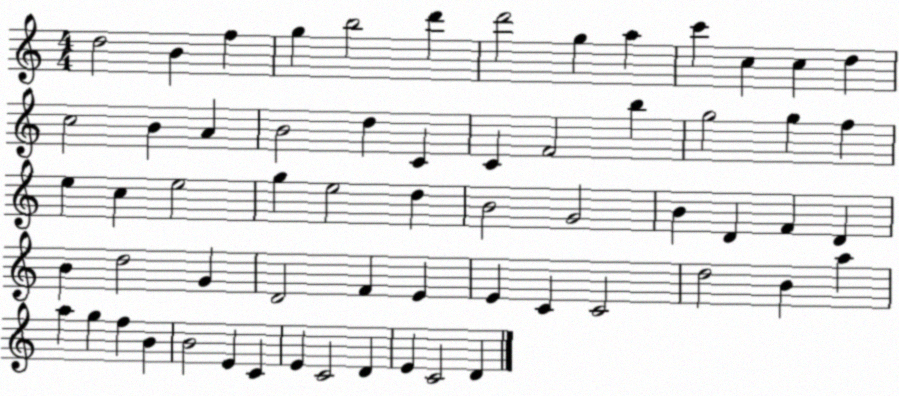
X:1
T:
M:4/4
L:1/8
K:C
d4 B2 f2 | g2 b4 d'2 | d'4 g2 a2 | c'2 c2 c2 d2 |
c4 B2 A2 | B4 d2 C2 | C2 F4 b2 | g4 g2 f2 |
e2 c2 e4 | g2 e4 d2 | B4 G4 | B2 D2 F2 D2 |
B2 d4 G2 | D4 F2 E2 | E2 C2 C4 | d4 B2 a2 |
a2 g2 f2 B2 | B4 E2 C2 | E2 C4 D2 | E2 C4 D2 |]